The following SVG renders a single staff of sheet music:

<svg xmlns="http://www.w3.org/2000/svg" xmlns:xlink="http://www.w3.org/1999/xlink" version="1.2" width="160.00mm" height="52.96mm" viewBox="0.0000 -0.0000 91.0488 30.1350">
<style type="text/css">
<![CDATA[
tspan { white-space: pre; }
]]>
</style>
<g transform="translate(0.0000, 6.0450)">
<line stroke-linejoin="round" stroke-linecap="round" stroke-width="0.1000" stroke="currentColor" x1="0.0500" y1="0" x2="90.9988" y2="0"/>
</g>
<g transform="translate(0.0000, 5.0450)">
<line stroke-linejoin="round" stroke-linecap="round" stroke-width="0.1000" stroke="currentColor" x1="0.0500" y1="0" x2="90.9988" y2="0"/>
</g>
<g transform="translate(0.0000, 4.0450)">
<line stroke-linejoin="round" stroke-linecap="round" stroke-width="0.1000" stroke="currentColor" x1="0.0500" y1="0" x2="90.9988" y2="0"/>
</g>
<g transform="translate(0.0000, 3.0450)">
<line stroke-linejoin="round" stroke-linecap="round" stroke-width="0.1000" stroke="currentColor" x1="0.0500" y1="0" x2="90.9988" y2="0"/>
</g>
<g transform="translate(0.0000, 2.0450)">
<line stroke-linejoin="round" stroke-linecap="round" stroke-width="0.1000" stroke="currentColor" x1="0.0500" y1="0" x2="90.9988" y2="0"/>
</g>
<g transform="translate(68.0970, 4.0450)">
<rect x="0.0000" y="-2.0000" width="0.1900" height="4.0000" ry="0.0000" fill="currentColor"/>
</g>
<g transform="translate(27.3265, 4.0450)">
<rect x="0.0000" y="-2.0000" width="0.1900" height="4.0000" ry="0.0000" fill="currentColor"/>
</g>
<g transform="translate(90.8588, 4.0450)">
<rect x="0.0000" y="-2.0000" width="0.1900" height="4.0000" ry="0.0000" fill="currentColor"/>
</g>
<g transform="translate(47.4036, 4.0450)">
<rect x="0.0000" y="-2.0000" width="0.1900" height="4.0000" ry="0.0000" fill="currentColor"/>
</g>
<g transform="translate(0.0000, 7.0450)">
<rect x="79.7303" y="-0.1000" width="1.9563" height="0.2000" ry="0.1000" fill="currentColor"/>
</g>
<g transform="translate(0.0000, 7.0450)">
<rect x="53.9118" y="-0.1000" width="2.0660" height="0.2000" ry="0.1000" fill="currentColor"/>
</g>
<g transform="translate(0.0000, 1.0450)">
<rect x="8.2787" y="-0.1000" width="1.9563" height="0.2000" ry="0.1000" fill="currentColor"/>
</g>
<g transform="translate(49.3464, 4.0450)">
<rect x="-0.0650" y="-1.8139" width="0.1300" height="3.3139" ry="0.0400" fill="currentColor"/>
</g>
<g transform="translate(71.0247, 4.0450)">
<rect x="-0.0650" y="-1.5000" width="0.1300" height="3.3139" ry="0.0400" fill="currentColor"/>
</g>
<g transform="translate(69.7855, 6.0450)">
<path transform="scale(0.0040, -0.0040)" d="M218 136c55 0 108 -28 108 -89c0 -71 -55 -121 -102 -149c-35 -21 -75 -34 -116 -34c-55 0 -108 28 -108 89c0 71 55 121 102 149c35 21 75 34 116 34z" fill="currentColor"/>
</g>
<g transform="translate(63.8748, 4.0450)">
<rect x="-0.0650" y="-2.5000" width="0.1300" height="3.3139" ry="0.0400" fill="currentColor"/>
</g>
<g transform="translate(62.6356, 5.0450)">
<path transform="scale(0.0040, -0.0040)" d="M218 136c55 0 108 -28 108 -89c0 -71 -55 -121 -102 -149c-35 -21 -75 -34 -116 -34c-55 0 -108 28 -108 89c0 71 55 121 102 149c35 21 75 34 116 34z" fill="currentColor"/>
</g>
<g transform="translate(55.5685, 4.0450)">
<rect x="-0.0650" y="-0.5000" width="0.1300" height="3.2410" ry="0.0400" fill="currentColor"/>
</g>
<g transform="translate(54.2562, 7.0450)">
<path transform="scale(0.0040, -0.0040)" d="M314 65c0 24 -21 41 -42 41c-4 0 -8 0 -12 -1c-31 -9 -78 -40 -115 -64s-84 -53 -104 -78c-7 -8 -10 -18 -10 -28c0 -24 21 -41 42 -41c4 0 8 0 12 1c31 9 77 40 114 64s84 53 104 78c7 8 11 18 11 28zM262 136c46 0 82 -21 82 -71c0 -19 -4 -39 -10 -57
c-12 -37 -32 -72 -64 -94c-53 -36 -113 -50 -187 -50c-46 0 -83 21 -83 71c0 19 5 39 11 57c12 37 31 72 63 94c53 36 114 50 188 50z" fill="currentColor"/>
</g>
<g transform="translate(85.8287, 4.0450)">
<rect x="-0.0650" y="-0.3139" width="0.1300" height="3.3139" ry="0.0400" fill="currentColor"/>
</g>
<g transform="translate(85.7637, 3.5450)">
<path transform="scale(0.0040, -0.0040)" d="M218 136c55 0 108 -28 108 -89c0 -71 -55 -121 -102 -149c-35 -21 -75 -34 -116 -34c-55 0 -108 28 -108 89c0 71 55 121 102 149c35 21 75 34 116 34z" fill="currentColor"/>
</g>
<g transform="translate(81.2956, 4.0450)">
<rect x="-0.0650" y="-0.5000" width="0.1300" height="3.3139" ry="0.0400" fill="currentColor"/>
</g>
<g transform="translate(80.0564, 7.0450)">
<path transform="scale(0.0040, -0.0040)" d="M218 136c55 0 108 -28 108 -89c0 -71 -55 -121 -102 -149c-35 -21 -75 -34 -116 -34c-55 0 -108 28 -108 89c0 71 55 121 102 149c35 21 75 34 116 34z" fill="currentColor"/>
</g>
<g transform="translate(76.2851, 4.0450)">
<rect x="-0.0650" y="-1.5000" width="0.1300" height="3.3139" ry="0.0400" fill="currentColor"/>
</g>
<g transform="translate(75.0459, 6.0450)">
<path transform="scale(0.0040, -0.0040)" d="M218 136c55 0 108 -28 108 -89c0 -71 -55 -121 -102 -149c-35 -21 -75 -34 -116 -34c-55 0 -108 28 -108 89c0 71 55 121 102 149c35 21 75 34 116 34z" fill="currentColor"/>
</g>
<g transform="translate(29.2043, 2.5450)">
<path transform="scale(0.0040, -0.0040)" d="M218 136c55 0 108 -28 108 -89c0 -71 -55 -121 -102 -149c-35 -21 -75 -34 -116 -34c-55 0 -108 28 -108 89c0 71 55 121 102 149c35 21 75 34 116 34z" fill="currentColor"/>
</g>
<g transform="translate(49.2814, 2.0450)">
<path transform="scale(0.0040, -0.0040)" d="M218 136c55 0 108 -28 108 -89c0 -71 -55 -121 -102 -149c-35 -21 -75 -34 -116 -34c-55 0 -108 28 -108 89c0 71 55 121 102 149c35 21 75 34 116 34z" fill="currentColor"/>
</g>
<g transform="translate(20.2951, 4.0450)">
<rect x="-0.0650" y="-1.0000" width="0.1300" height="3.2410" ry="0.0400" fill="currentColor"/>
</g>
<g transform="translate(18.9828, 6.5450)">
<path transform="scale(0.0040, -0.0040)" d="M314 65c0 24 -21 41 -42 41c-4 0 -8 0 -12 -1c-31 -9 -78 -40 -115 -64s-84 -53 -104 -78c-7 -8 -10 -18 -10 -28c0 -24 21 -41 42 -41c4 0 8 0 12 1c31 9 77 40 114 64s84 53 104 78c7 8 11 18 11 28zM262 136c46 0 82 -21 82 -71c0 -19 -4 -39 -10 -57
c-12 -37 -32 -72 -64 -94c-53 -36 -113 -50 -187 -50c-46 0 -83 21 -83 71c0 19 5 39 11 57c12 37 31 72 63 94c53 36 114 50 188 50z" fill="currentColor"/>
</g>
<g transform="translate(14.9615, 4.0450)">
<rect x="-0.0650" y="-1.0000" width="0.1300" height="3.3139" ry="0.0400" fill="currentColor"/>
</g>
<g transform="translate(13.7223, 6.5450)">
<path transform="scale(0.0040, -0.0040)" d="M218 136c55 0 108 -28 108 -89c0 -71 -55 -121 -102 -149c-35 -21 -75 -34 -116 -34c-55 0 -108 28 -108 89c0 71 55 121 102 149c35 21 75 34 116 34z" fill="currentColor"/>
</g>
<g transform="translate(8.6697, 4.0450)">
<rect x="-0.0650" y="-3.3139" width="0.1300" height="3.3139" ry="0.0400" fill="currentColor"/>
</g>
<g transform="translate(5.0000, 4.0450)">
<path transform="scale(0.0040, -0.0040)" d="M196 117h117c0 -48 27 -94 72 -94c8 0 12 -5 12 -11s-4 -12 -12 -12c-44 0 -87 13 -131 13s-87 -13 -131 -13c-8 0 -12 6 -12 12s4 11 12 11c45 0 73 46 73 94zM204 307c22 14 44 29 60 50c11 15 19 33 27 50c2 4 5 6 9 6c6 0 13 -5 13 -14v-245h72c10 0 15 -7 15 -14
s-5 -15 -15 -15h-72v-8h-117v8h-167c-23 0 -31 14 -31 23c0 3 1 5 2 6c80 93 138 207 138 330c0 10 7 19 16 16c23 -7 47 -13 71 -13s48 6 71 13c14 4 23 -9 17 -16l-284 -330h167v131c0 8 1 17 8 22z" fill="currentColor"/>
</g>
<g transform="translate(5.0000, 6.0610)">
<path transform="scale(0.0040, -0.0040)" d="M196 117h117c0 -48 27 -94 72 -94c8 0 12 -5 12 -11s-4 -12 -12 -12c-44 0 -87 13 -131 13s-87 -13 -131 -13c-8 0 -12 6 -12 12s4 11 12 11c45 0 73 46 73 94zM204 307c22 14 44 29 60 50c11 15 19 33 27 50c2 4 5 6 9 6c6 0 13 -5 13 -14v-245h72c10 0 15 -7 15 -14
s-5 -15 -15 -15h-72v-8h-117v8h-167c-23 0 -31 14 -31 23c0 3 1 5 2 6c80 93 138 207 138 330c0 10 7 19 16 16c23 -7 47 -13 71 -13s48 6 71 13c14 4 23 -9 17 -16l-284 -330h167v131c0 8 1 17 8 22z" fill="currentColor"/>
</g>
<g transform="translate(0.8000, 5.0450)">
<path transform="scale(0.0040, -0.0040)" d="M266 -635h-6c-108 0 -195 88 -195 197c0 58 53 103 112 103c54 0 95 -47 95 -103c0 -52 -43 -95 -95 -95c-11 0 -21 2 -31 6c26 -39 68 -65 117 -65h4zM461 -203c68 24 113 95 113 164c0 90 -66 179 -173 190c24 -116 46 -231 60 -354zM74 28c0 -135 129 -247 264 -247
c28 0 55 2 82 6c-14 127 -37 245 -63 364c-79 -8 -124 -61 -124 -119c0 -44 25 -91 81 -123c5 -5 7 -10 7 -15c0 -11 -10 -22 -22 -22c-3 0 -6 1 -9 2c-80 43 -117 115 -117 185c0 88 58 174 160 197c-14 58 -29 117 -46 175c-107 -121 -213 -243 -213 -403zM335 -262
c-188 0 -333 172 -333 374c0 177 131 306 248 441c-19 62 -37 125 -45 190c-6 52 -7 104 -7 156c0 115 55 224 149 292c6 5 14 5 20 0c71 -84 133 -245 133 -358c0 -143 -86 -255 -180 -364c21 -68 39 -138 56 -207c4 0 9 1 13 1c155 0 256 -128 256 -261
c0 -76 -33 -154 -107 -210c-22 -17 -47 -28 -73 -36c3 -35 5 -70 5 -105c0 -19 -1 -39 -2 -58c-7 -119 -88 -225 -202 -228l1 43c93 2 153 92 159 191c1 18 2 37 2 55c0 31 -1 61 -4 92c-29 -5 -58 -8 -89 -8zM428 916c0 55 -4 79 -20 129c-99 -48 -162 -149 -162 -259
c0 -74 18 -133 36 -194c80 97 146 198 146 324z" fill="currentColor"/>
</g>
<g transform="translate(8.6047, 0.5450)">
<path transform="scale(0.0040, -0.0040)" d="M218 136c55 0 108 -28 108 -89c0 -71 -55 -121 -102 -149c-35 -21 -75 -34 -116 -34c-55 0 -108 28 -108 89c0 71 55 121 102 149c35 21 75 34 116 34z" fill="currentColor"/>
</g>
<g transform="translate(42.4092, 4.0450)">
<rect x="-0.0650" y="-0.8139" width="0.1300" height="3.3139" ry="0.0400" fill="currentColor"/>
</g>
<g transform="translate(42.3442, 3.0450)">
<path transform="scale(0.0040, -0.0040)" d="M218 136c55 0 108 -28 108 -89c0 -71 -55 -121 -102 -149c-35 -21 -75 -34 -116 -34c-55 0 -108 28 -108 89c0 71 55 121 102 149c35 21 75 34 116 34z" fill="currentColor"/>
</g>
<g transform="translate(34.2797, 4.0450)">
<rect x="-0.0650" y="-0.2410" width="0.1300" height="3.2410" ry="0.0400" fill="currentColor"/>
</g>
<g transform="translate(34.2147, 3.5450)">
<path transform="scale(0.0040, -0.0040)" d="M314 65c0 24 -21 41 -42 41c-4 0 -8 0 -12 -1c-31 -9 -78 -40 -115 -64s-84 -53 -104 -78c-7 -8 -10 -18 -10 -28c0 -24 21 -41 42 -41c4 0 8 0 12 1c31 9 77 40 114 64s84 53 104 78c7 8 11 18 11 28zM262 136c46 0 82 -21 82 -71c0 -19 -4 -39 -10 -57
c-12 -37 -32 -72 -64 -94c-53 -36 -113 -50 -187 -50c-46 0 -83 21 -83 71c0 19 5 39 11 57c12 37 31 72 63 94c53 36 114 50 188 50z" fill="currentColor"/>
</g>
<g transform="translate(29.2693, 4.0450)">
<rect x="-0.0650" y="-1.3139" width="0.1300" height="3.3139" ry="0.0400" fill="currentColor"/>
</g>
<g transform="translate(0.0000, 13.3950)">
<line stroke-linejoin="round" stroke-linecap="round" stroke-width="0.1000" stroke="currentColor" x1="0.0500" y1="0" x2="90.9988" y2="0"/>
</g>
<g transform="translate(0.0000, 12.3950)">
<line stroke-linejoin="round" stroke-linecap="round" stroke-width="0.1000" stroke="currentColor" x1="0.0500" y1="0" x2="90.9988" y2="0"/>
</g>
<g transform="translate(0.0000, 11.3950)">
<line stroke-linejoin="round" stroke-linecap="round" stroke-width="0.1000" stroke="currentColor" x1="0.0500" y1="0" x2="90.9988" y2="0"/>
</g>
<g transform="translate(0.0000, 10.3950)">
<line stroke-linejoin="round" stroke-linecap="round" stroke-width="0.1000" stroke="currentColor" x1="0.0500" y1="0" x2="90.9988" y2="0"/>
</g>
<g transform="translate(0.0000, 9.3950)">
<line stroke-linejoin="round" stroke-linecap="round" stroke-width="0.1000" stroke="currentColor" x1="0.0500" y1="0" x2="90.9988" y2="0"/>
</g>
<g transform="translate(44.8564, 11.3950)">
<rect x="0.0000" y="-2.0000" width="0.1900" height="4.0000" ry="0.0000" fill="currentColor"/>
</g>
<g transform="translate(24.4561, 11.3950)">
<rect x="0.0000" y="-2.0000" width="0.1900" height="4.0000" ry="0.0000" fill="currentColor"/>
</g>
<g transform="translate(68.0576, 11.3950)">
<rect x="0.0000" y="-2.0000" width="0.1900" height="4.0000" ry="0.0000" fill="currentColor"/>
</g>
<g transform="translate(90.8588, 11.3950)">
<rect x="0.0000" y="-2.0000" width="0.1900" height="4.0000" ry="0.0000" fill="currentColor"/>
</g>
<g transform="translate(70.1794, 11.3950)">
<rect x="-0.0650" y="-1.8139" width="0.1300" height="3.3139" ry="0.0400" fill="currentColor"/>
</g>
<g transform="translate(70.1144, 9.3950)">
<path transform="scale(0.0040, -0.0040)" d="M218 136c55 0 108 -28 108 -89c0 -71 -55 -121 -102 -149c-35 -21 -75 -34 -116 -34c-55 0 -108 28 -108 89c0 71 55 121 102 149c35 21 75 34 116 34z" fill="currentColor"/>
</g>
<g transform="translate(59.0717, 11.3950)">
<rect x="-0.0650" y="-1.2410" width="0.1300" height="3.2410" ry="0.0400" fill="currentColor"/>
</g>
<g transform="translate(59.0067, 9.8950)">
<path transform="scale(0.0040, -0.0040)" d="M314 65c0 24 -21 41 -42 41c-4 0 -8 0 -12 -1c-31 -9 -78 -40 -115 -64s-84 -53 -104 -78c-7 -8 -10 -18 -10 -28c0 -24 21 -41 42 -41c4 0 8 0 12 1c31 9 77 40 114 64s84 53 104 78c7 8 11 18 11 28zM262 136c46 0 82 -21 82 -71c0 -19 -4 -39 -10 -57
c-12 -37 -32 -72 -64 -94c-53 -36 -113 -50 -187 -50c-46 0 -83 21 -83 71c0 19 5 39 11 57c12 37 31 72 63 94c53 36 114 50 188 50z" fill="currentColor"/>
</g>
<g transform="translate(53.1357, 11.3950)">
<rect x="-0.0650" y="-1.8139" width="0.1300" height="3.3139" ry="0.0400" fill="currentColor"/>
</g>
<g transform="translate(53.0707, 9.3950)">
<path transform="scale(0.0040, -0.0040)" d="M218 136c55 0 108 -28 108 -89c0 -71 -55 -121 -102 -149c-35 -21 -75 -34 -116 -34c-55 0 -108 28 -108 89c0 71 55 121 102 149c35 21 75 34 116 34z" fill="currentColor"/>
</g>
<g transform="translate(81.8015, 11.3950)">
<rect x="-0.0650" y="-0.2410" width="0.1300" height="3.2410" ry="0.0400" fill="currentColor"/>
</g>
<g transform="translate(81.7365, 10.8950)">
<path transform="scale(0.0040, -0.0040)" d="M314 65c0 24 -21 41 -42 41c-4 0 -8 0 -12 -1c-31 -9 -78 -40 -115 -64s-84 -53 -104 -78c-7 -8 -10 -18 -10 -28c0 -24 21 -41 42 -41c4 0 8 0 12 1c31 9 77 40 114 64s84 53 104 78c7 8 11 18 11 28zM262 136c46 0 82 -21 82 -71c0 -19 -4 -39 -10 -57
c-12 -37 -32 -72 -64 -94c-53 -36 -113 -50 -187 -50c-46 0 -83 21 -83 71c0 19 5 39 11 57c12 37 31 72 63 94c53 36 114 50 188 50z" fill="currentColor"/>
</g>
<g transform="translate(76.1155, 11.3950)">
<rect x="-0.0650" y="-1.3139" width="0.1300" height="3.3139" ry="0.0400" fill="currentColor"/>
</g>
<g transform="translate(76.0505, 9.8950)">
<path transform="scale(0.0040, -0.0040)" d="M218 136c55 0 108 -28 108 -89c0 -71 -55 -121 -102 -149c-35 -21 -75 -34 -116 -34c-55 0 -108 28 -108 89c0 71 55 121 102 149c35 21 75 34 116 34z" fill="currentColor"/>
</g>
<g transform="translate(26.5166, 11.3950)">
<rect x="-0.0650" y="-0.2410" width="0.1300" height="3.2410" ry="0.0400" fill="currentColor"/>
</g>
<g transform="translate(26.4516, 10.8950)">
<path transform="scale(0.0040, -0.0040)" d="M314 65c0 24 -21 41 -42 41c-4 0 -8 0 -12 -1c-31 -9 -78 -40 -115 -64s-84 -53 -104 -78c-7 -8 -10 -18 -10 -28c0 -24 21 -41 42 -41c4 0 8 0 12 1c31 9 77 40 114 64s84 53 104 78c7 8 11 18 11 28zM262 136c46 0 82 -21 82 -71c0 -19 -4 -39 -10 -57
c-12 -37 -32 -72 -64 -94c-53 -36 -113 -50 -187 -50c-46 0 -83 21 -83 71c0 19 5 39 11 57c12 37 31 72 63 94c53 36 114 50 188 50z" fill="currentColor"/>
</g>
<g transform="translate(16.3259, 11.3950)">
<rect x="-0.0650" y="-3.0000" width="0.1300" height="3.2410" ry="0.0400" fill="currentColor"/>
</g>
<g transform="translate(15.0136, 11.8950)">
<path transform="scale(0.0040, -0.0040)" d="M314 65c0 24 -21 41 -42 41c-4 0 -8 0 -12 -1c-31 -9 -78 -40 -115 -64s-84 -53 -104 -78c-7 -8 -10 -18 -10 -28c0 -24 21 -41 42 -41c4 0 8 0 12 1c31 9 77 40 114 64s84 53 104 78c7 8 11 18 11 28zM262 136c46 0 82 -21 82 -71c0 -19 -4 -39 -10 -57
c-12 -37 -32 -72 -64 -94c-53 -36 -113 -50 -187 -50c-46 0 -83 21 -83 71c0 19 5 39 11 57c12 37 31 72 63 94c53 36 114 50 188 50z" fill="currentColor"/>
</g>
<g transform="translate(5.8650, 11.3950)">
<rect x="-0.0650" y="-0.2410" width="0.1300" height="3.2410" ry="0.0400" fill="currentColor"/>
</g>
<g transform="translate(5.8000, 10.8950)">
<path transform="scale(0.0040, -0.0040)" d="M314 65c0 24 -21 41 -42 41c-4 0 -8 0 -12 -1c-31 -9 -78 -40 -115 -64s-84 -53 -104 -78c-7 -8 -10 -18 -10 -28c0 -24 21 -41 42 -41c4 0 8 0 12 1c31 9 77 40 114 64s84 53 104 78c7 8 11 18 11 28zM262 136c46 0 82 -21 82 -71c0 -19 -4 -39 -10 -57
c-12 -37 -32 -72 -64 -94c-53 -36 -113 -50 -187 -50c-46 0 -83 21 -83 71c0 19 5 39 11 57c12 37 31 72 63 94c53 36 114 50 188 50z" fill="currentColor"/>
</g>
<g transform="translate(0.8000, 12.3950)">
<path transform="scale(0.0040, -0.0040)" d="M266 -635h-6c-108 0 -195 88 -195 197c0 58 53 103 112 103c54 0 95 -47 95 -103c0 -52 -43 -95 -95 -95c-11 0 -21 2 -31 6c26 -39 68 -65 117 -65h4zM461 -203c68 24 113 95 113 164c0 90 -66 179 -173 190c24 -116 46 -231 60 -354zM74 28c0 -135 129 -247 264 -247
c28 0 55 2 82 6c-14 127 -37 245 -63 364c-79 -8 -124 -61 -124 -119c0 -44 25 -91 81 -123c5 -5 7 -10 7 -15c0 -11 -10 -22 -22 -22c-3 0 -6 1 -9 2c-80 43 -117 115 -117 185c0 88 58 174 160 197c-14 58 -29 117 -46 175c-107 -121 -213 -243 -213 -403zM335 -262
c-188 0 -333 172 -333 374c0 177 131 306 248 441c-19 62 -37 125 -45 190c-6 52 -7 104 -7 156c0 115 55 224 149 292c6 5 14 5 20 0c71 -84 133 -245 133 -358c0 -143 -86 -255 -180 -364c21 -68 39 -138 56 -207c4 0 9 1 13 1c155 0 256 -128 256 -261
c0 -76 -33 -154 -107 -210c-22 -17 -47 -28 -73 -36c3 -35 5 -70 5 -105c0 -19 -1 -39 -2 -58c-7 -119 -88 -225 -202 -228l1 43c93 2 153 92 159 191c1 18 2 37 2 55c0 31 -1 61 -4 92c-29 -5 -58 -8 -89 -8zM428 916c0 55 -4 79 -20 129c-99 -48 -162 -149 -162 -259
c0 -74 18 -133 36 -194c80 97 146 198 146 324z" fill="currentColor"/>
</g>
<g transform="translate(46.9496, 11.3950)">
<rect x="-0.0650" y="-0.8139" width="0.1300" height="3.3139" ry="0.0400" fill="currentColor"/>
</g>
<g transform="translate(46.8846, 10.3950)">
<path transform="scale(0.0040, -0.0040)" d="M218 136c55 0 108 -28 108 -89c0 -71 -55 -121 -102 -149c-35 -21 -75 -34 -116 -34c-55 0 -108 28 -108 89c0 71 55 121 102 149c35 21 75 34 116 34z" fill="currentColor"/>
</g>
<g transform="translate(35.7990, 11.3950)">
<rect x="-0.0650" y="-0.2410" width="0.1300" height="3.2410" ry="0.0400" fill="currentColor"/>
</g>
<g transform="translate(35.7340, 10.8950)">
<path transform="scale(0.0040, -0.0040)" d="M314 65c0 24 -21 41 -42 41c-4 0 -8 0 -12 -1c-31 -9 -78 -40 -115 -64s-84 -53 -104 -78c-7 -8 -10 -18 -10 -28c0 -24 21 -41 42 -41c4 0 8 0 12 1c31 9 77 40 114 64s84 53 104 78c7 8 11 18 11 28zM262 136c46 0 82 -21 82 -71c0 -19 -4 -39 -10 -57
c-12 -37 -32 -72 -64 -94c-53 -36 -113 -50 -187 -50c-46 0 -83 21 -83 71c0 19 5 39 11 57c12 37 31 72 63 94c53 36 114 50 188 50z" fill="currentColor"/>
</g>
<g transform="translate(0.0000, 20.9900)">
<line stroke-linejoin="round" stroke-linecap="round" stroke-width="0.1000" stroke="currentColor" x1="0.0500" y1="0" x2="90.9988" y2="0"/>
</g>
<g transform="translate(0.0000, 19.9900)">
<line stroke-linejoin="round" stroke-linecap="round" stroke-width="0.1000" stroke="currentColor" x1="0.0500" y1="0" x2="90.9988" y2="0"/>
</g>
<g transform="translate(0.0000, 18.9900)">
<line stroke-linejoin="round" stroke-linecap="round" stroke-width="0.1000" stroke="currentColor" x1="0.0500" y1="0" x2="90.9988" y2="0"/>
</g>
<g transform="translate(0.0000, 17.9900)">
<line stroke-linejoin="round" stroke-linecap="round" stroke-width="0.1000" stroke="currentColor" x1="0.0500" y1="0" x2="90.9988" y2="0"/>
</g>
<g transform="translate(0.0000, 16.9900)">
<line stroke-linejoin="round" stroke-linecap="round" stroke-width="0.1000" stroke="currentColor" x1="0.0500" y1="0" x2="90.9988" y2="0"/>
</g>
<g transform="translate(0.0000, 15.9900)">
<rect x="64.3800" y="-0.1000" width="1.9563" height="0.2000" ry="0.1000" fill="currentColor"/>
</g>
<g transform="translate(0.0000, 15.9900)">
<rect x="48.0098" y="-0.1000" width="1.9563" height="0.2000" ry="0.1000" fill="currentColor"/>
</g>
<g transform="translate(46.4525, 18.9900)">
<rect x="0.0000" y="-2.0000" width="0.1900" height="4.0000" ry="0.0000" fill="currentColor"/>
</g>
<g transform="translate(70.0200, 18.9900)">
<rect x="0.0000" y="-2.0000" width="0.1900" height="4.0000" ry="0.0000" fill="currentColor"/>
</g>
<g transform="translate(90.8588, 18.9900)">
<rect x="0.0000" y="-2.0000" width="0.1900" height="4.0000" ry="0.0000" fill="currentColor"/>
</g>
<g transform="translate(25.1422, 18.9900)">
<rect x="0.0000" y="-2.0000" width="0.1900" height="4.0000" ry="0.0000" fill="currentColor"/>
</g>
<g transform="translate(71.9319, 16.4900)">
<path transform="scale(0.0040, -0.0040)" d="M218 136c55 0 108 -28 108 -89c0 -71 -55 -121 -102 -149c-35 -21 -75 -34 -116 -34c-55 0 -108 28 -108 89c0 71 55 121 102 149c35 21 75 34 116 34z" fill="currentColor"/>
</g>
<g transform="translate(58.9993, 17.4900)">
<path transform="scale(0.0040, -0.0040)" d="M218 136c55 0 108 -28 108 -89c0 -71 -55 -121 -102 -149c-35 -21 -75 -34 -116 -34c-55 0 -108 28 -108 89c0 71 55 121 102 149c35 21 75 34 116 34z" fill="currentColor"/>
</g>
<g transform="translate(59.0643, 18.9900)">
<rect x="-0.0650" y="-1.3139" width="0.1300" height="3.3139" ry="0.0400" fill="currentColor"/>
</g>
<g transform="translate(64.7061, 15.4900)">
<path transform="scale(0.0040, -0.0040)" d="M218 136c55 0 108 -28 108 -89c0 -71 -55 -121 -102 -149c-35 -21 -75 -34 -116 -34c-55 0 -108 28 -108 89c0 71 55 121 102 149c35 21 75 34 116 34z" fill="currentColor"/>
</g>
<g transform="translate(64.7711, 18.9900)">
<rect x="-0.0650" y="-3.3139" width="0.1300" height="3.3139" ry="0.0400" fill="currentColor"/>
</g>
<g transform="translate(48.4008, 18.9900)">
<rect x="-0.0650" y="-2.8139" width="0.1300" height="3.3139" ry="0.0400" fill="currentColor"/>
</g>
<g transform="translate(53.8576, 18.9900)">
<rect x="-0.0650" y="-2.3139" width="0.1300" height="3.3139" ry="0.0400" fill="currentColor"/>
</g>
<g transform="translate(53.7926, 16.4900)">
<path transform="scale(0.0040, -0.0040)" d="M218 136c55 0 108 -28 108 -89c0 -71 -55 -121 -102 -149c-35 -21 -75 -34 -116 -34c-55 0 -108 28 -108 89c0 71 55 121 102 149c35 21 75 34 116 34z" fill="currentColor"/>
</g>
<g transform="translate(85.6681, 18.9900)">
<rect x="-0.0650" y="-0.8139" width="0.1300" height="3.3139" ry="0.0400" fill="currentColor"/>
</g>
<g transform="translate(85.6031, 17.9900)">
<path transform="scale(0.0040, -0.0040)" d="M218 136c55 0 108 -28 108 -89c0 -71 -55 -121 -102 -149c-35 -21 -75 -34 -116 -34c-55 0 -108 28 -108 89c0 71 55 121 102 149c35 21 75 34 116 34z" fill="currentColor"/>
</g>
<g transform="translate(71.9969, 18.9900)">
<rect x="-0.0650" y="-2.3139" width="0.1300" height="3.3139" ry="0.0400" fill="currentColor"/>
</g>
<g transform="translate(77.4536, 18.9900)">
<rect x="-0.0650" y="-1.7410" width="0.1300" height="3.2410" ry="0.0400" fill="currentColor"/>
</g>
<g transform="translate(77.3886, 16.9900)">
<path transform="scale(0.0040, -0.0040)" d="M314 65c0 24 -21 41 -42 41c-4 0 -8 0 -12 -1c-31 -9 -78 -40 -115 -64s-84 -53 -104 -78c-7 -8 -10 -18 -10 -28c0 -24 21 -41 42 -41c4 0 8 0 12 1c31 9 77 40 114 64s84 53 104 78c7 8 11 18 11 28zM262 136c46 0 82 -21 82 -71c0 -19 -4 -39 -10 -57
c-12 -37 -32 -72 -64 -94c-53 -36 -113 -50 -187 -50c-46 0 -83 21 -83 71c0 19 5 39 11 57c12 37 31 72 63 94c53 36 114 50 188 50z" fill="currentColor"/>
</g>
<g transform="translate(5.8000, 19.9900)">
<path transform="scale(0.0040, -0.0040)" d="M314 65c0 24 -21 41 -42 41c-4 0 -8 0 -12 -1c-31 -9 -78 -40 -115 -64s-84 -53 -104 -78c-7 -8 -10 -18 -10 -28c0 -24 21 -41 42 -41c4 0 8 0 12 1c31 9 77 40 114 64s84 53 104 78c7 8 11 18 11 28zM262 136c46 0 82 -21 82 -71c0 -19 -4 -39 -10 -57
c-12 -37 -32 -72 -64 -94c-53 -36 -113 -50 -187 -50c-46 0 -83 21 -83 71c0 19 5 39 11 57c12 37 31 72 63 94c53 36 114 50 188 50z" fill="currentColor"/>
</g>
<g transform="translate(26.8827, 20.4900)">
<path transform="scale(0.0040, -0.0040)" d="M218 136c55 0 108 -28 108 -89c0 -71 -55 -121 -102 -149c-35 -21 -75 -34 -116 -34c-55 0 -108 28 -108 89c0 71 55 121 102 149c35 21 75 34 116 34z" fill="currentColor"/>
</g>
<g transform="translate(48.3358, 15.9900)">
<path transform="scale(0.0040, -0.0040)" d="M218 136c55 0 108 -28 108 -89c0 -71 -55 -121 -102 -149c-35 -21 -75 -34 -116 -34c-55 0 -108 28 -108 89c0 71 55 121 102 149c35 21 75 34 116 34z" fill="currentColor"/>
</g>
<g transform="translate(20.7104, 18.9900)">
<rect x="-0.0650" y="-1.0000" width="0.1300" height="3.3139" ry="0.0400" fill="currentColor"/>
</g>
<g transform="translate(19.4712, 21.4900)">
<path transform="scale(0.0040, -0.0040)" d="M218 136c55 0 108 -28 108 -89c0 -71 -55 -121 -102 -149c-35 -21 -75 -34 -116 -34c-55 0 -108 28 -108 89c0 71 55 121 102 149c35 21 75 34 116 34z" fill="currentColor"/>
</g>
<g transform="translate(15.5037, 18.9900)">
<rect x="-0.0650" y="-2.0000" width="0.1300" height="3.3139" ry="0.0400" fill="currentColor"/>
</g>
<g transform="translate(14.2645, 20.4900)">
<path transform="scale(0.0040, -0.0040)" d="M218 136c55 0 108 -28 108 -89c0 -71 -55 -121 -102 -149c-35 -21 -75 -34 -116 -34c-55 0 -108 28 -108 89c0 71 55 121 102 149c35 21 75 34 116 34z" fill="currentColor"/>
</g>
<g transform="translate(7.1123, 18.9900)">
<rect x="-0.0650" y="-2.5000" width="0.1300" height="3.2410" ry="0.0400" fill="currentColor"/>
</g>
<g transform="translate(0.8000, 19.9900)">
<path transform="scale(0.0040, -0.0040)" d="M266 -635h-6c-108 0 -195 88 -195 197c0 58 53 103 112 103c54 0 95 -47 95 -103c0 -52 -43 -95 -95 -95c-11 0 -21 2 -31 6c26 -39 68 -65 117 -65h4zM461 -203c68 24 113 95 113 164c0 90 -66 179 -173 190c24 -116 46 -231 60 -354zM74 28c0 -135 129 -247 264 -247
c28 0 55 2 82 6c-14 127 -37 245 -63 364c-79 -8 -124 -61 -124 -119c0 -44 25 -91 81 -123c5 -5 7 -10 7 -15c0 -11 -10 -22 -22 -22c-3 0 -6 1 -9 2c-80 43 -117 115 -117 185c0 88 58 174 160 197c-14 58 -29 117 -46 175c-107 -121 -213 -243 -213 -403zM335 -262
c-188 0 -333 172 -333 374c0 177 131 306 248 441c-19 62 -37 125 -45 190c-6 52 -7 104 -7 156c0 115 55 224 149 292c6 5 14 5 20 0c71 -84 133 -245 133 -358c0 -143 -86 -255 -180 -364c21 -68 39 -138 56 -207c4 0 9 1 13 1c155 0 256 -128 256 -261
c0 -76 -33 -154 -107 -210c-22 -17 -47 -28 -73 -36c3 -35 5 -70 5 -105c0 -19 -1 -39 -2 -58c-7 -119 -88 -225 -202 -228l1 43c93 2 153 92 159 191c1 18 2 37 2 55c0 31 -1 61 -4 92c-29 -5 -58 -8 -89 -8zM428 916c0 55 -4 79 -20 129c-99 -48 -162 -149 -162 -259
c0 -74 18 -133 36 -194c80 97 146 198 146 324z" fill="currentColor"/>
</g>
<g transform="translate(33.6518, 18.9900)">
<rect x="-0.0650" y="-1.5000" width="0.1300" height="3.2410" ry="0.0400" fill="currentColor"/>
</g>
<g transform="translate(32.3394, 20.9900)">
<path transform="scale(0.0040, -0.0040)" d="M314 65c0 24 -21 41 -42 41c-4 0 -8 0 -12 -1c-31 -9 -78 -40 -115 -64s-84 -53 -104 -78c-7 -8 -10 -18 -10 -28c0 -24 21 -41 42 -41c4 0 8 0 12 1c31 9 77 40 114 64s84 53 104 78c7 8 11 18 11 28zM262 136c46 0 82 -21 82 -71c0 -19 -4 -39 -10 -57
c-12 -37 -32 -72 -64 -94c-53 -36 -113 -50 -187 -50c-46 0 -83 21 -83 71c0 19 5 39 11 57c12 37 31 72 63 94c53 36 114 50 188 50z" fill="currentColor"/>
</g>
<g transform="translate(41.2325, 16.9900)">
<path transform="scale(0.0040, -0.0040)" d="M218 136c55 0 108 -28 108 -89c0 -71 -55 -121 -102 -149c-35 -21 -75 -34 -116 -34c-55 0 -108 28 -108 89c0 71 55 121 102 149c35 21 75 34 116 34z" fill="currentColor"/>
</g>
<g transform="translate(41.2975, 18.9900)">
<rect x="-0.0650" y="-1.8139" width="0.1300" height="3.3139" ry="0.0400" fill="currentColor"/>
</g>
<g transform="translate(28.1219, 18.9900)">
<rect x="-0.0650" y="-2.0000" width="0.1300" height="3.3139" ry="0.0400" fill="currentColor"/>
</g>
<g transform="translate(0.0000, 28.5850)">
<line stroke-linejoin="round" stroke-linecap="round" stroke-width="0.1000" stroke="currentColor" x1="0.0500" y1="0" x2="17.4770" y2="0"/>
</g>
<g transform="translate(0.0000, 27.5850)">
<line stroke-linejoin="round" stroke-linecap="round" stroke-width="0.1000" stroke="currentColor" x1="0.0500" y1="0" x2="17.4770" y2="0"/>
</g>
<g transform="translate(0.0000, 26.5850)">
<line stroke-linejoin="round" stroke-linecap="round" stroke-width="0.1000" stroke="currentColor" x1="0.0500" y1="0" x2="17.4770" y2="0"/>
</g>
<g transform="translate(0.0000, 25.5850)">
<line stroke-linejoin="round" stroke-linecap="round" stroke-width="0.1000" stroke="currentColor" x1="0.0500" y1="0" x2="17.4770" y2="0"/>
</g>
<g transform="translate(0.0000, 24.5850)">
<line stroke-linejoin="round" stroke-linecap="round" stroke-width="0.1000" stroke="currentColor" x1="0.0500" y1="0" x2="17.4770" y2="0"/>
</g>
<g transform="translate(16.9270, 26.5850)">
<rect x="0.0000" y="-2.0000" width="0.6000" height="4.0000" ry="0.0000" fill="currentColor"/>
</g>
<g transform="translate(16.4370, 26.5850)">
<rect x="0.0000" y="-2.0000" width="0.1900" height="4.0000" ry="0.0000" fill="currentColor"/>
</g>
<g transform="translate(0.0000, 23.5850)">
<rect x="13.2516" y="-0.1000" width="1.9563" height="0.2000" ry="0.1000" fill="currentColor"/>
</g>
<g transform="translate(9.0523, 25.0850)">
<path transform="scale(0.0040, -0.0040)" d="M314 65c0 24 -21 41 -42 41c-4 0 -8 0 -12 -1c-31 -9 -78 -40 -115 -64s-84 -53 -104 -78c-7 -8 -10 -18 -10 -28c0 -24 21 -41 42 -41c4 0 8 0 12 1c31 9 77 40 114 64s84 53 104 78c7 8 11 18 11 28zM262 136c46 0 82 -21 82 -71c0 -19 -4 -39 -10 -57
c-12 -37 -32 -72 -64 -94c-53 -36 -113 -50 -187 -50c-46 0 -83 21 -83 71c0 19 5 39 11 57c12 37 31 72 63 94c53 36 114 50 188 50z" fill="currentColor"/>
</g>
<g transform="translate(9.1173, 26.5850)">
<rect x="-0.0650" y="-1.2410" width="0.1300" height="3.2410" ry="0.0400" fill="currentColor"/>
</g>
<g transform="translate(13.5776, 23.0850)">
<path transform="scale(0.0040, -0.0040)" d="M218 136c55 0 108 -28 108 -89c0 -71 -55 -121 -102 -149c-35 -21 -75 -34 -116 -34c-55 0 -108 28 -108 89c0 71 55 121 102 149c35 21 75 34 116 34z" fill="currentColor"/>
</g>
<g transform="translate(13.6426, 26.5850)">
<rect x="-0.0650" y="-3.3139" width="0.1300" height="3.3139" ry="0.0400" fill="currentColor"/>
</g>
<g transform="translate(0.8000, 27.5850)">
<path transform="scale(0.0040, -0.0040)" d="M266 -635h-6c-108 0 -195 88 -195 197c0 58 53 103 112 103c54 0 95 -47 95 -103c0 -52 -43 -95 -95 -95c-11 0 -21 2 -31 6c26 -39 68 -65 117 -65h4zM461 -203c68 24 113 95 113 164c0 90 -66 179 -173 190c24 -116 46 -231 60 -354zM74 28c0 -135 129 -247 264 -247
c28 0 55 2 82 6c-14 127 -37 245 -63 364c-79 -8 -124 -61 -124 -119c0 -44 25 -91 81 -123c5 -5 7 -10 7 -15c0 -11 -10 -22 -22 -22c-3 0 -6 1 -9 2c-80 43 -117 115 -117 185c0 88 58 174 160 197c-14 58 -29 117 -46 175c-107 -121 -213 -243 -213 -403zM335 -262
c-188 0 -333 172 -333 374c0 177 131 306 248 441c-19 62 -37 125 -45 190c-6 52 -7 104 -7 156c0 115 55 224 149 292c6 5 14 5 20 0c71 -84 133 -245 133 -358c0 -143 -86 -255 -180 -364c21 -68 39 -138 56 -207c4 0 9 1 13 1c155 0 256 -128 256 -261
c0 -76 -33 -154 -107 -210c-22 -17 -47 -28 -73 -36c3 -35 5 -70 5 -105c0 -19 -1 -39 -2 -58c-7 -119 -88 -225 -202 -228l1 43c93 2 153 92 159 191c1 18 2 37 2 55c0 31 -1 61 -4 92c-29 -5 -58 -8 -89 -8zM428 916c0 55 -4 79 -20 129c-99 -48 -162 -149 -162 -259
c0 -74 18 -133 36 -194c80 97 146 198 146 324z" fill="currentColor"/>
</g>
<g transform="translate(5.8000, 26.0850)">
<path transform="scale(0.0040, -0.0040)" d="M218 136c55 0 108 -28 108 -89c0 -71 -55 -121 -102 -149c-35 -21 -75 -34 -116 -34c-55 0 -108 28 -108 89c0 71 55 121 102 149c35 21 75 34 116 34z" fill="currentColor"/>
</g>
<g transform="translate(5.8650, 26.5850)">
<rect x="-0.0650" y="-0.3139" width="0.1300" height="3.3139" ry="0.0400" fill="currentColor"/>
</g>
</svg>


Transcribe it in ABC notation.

X:1
T:
M:4/4
L:1/8
K:C
b2 D2 D4 | e2 c4 d2 | f2 C4 G2 | E2 E2 C2 c2 |
c4 A4 | c4 c4 | d2 f2 e4 | f2 e2 c4 |
G4 F2 D2 | F2 E4 f2 | a2 g2 e2 b2 | g2 f4 d2 |
c2 e4 b2 |]